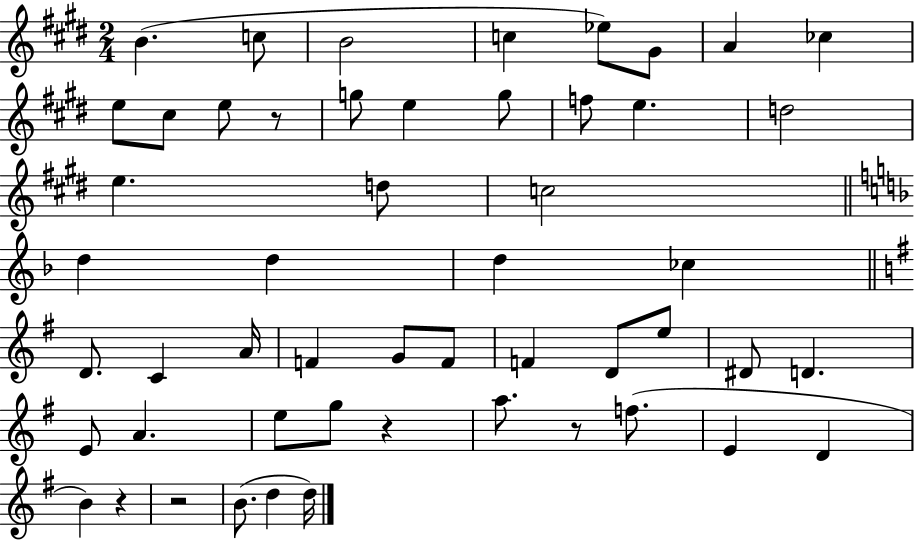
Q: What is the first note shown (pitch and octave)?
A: B4